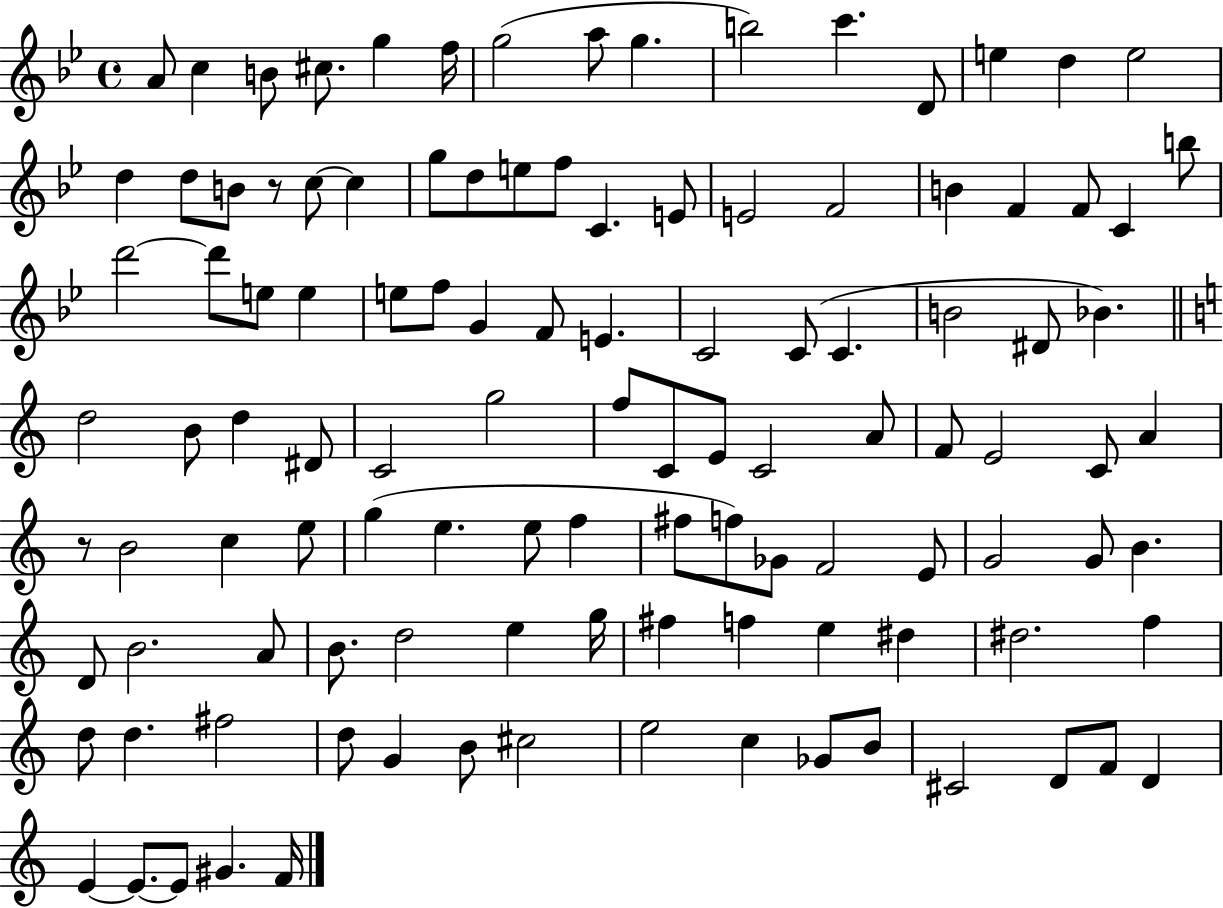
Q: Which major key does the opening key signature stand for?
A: Bb major